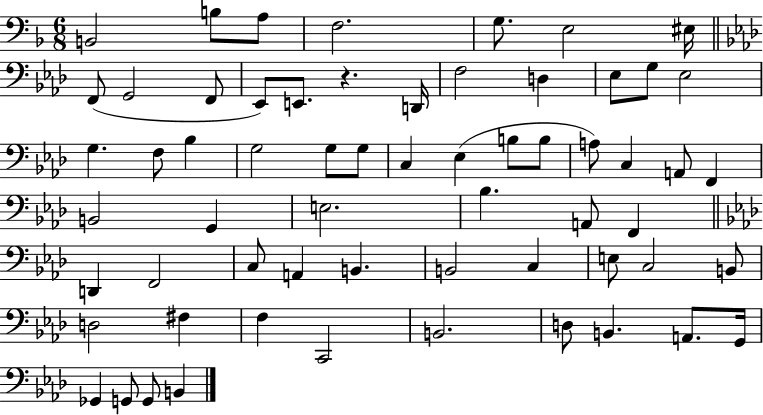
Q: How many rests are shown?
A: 1